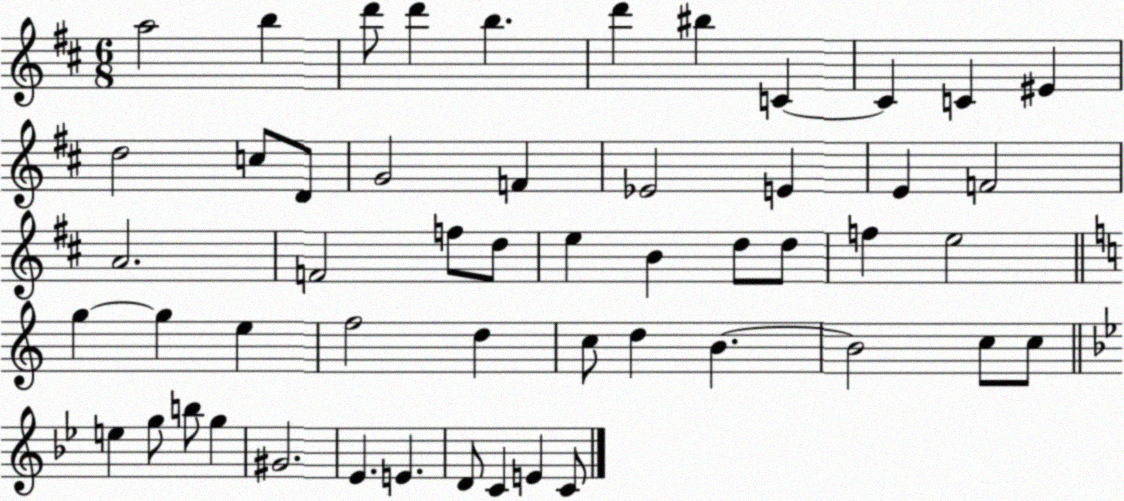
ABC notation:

X:1
T:
M:6/8
L:1/8
K:D
a4 b2 | d' d'2 b3 | d'2 ^b2 =C2- | =C2 =C2 ^E2 |
d4 =c D | G4 =F2 | _E4 =E2 | E2 =F4 |
A6 | =F4 =f d | e2 B2 d d | =f2 e4 ||
K:Am
g2- g2 e2 | f4 d2 | c d2 B3- | B4 c c ||
K:Gm
=e2 g =b g2 | ^G6 | E3 =E3 | D C2 =E2 C |]